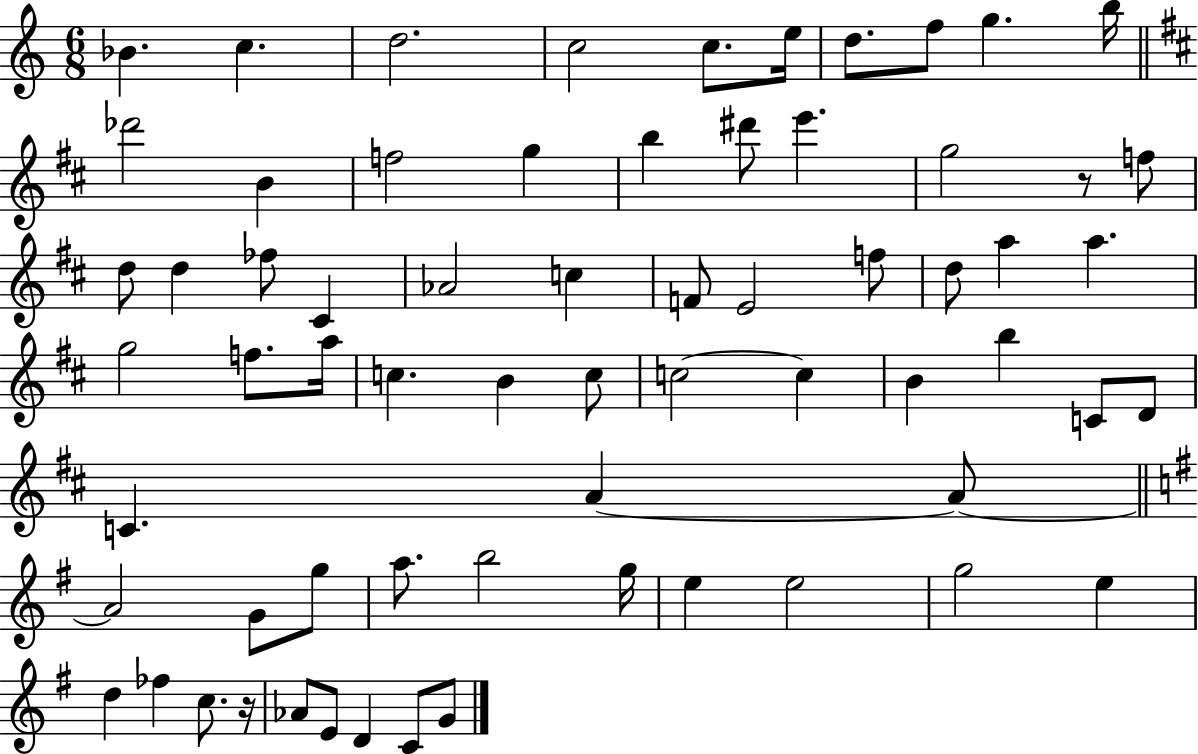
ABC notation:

X:1
T:
M:6/8
L:1/8
K:C
_B3 c3 | d6 | c4 c3/2 e/2 | d3/2 f g3 b/2 ||
K:Bm
_d'4 B2 | =f4 g2 | b2 ^d' e'3 | g4 z =f |
d d2 _f C2 | _A4 =c2 | =F E4 =f | d a2 a3 |
g4 =f3/2 a/2 | =c3 B2 =c | =c4- =c2 | B2 b2 =C D |
=C3 A2- A- ||
K:G
A4 G g | a3/2 b4 g/2 | e2 e4 | g4 e2 |
d2 _f2 c3/2 z/2 | _A E D2 C G |]